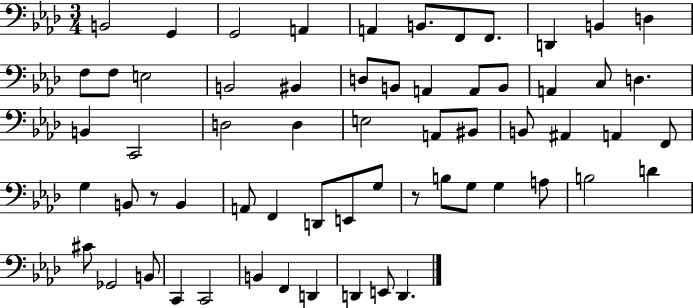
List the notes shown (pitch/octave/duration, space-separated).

B2/h G2/q G2/h A2/q A2/q B2/e. F2/e F2/e. D2/q B2/q D3/q F3/e F3/e E3/h B2/h B#2/q D3/e B2/e A2/q A2/e B2/e A2/q C3/e D3/q. B2/q C2/h D3/h D3/q E3/h A2/e B#2/e B2/e A#2/q A2/q F2/e G3/q B2/e R/e B2/q A2/e F2/q D2/e E2/e G3/e R/e B3/e G3/e G3/q A3/e B3/h D4/q C#4/e Gb2/h B2/e C2/q C2/h B2/q F2/q D2/q D2/q E2/e D2/q.